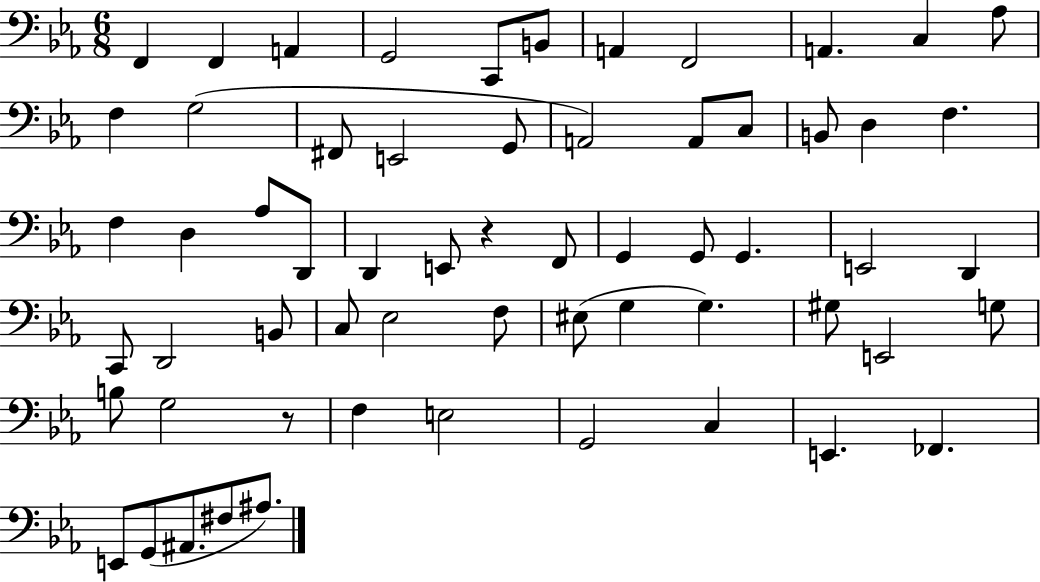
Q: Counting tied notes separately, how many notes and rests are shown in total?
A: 61